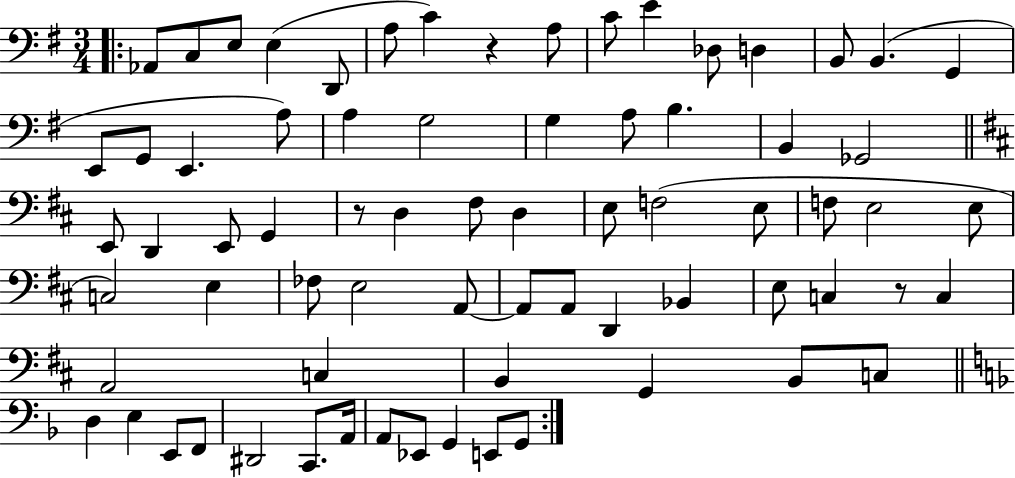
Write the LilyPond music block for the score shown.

{
  \clef bass
  \numericTimeSignature
  \time 3/4
  \key g \major
  \repeat volta 2 { \bar ".|:" aes,8 c8 e8 e4( d,8 | a8 c'4) r4 a8 | c'8 e'4 des8 d4 | b,8 b,4.( g,4 | \break e,8 g,8 e,4. a8) | a4 g2 | g4 a8 b4. | b,4 ges,2 | \break \bar "||" \break \key d \major e,8 d,4 e,8 g,4 | r8 d4 fis8 d4 | e8 f2( e8 | f8 e2 e8 | \break c2) e4 | fes8 e2 a,8~ | a,8 a,8 d,4 bes,4 | e8 c4 r8 c4 | \break a,2 c4 | b,4 g,4 b,8 c8 | \bar "||" \break \key f \major d4 e4 e,8 f,8 | dis,2 c,8. a,16 | a,8 ees,8 g,4 e,8 g,8 | }
}